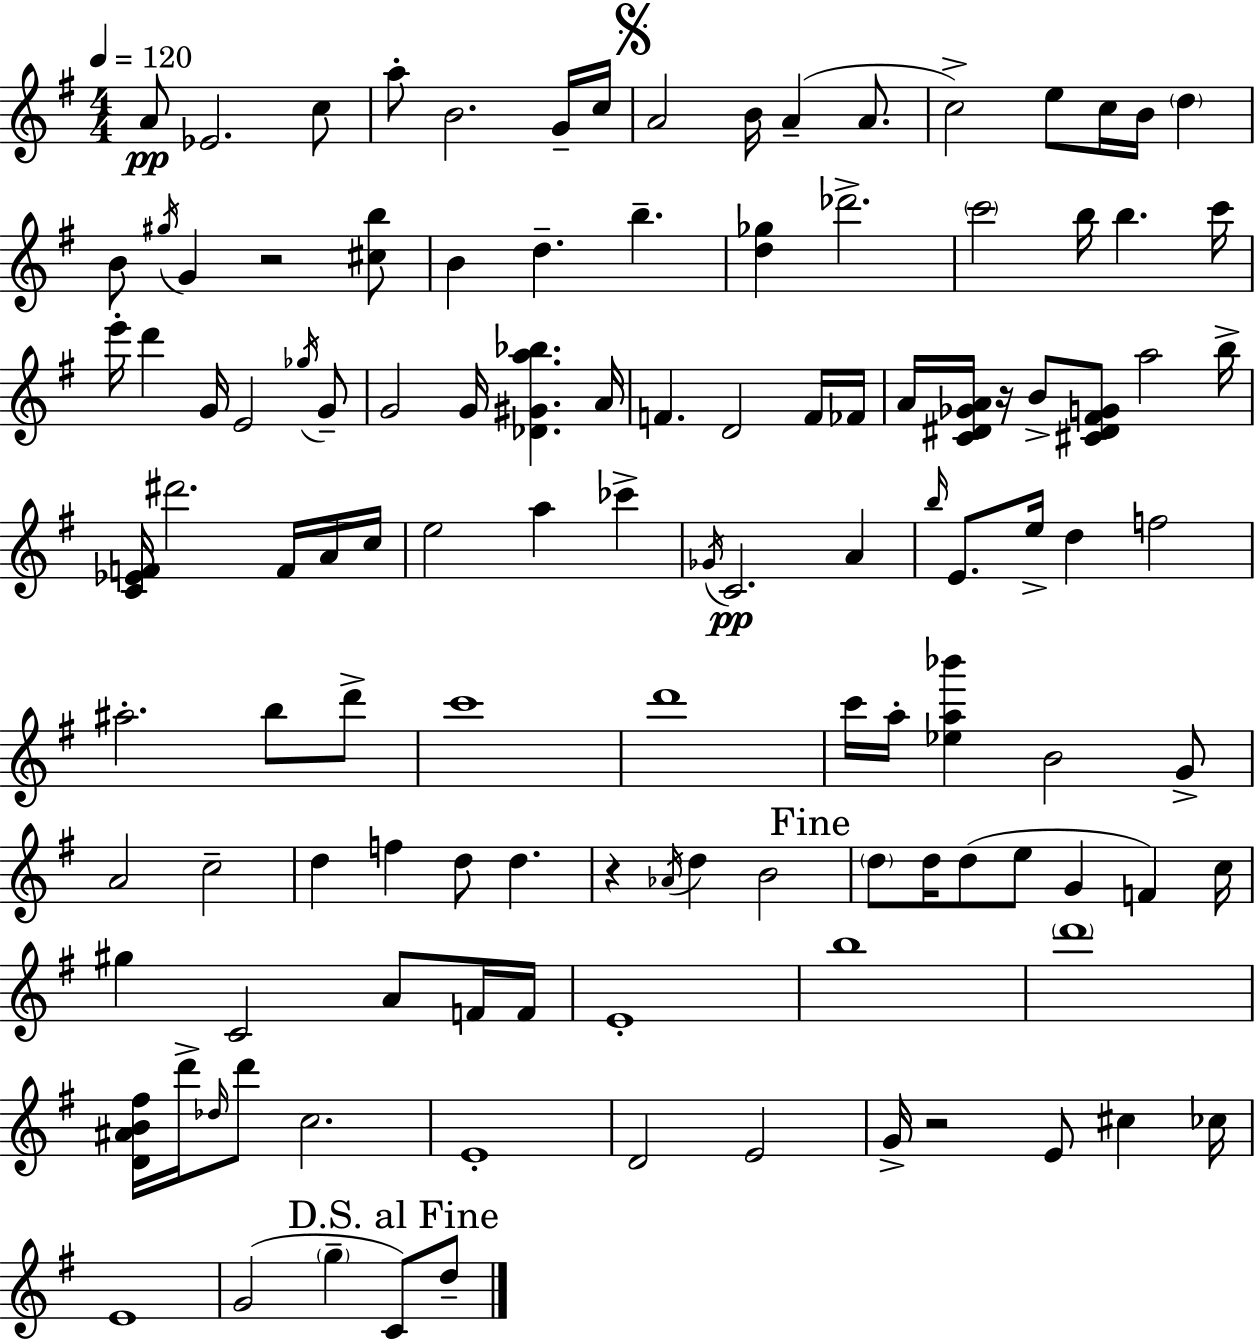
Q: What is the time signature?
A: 4/4